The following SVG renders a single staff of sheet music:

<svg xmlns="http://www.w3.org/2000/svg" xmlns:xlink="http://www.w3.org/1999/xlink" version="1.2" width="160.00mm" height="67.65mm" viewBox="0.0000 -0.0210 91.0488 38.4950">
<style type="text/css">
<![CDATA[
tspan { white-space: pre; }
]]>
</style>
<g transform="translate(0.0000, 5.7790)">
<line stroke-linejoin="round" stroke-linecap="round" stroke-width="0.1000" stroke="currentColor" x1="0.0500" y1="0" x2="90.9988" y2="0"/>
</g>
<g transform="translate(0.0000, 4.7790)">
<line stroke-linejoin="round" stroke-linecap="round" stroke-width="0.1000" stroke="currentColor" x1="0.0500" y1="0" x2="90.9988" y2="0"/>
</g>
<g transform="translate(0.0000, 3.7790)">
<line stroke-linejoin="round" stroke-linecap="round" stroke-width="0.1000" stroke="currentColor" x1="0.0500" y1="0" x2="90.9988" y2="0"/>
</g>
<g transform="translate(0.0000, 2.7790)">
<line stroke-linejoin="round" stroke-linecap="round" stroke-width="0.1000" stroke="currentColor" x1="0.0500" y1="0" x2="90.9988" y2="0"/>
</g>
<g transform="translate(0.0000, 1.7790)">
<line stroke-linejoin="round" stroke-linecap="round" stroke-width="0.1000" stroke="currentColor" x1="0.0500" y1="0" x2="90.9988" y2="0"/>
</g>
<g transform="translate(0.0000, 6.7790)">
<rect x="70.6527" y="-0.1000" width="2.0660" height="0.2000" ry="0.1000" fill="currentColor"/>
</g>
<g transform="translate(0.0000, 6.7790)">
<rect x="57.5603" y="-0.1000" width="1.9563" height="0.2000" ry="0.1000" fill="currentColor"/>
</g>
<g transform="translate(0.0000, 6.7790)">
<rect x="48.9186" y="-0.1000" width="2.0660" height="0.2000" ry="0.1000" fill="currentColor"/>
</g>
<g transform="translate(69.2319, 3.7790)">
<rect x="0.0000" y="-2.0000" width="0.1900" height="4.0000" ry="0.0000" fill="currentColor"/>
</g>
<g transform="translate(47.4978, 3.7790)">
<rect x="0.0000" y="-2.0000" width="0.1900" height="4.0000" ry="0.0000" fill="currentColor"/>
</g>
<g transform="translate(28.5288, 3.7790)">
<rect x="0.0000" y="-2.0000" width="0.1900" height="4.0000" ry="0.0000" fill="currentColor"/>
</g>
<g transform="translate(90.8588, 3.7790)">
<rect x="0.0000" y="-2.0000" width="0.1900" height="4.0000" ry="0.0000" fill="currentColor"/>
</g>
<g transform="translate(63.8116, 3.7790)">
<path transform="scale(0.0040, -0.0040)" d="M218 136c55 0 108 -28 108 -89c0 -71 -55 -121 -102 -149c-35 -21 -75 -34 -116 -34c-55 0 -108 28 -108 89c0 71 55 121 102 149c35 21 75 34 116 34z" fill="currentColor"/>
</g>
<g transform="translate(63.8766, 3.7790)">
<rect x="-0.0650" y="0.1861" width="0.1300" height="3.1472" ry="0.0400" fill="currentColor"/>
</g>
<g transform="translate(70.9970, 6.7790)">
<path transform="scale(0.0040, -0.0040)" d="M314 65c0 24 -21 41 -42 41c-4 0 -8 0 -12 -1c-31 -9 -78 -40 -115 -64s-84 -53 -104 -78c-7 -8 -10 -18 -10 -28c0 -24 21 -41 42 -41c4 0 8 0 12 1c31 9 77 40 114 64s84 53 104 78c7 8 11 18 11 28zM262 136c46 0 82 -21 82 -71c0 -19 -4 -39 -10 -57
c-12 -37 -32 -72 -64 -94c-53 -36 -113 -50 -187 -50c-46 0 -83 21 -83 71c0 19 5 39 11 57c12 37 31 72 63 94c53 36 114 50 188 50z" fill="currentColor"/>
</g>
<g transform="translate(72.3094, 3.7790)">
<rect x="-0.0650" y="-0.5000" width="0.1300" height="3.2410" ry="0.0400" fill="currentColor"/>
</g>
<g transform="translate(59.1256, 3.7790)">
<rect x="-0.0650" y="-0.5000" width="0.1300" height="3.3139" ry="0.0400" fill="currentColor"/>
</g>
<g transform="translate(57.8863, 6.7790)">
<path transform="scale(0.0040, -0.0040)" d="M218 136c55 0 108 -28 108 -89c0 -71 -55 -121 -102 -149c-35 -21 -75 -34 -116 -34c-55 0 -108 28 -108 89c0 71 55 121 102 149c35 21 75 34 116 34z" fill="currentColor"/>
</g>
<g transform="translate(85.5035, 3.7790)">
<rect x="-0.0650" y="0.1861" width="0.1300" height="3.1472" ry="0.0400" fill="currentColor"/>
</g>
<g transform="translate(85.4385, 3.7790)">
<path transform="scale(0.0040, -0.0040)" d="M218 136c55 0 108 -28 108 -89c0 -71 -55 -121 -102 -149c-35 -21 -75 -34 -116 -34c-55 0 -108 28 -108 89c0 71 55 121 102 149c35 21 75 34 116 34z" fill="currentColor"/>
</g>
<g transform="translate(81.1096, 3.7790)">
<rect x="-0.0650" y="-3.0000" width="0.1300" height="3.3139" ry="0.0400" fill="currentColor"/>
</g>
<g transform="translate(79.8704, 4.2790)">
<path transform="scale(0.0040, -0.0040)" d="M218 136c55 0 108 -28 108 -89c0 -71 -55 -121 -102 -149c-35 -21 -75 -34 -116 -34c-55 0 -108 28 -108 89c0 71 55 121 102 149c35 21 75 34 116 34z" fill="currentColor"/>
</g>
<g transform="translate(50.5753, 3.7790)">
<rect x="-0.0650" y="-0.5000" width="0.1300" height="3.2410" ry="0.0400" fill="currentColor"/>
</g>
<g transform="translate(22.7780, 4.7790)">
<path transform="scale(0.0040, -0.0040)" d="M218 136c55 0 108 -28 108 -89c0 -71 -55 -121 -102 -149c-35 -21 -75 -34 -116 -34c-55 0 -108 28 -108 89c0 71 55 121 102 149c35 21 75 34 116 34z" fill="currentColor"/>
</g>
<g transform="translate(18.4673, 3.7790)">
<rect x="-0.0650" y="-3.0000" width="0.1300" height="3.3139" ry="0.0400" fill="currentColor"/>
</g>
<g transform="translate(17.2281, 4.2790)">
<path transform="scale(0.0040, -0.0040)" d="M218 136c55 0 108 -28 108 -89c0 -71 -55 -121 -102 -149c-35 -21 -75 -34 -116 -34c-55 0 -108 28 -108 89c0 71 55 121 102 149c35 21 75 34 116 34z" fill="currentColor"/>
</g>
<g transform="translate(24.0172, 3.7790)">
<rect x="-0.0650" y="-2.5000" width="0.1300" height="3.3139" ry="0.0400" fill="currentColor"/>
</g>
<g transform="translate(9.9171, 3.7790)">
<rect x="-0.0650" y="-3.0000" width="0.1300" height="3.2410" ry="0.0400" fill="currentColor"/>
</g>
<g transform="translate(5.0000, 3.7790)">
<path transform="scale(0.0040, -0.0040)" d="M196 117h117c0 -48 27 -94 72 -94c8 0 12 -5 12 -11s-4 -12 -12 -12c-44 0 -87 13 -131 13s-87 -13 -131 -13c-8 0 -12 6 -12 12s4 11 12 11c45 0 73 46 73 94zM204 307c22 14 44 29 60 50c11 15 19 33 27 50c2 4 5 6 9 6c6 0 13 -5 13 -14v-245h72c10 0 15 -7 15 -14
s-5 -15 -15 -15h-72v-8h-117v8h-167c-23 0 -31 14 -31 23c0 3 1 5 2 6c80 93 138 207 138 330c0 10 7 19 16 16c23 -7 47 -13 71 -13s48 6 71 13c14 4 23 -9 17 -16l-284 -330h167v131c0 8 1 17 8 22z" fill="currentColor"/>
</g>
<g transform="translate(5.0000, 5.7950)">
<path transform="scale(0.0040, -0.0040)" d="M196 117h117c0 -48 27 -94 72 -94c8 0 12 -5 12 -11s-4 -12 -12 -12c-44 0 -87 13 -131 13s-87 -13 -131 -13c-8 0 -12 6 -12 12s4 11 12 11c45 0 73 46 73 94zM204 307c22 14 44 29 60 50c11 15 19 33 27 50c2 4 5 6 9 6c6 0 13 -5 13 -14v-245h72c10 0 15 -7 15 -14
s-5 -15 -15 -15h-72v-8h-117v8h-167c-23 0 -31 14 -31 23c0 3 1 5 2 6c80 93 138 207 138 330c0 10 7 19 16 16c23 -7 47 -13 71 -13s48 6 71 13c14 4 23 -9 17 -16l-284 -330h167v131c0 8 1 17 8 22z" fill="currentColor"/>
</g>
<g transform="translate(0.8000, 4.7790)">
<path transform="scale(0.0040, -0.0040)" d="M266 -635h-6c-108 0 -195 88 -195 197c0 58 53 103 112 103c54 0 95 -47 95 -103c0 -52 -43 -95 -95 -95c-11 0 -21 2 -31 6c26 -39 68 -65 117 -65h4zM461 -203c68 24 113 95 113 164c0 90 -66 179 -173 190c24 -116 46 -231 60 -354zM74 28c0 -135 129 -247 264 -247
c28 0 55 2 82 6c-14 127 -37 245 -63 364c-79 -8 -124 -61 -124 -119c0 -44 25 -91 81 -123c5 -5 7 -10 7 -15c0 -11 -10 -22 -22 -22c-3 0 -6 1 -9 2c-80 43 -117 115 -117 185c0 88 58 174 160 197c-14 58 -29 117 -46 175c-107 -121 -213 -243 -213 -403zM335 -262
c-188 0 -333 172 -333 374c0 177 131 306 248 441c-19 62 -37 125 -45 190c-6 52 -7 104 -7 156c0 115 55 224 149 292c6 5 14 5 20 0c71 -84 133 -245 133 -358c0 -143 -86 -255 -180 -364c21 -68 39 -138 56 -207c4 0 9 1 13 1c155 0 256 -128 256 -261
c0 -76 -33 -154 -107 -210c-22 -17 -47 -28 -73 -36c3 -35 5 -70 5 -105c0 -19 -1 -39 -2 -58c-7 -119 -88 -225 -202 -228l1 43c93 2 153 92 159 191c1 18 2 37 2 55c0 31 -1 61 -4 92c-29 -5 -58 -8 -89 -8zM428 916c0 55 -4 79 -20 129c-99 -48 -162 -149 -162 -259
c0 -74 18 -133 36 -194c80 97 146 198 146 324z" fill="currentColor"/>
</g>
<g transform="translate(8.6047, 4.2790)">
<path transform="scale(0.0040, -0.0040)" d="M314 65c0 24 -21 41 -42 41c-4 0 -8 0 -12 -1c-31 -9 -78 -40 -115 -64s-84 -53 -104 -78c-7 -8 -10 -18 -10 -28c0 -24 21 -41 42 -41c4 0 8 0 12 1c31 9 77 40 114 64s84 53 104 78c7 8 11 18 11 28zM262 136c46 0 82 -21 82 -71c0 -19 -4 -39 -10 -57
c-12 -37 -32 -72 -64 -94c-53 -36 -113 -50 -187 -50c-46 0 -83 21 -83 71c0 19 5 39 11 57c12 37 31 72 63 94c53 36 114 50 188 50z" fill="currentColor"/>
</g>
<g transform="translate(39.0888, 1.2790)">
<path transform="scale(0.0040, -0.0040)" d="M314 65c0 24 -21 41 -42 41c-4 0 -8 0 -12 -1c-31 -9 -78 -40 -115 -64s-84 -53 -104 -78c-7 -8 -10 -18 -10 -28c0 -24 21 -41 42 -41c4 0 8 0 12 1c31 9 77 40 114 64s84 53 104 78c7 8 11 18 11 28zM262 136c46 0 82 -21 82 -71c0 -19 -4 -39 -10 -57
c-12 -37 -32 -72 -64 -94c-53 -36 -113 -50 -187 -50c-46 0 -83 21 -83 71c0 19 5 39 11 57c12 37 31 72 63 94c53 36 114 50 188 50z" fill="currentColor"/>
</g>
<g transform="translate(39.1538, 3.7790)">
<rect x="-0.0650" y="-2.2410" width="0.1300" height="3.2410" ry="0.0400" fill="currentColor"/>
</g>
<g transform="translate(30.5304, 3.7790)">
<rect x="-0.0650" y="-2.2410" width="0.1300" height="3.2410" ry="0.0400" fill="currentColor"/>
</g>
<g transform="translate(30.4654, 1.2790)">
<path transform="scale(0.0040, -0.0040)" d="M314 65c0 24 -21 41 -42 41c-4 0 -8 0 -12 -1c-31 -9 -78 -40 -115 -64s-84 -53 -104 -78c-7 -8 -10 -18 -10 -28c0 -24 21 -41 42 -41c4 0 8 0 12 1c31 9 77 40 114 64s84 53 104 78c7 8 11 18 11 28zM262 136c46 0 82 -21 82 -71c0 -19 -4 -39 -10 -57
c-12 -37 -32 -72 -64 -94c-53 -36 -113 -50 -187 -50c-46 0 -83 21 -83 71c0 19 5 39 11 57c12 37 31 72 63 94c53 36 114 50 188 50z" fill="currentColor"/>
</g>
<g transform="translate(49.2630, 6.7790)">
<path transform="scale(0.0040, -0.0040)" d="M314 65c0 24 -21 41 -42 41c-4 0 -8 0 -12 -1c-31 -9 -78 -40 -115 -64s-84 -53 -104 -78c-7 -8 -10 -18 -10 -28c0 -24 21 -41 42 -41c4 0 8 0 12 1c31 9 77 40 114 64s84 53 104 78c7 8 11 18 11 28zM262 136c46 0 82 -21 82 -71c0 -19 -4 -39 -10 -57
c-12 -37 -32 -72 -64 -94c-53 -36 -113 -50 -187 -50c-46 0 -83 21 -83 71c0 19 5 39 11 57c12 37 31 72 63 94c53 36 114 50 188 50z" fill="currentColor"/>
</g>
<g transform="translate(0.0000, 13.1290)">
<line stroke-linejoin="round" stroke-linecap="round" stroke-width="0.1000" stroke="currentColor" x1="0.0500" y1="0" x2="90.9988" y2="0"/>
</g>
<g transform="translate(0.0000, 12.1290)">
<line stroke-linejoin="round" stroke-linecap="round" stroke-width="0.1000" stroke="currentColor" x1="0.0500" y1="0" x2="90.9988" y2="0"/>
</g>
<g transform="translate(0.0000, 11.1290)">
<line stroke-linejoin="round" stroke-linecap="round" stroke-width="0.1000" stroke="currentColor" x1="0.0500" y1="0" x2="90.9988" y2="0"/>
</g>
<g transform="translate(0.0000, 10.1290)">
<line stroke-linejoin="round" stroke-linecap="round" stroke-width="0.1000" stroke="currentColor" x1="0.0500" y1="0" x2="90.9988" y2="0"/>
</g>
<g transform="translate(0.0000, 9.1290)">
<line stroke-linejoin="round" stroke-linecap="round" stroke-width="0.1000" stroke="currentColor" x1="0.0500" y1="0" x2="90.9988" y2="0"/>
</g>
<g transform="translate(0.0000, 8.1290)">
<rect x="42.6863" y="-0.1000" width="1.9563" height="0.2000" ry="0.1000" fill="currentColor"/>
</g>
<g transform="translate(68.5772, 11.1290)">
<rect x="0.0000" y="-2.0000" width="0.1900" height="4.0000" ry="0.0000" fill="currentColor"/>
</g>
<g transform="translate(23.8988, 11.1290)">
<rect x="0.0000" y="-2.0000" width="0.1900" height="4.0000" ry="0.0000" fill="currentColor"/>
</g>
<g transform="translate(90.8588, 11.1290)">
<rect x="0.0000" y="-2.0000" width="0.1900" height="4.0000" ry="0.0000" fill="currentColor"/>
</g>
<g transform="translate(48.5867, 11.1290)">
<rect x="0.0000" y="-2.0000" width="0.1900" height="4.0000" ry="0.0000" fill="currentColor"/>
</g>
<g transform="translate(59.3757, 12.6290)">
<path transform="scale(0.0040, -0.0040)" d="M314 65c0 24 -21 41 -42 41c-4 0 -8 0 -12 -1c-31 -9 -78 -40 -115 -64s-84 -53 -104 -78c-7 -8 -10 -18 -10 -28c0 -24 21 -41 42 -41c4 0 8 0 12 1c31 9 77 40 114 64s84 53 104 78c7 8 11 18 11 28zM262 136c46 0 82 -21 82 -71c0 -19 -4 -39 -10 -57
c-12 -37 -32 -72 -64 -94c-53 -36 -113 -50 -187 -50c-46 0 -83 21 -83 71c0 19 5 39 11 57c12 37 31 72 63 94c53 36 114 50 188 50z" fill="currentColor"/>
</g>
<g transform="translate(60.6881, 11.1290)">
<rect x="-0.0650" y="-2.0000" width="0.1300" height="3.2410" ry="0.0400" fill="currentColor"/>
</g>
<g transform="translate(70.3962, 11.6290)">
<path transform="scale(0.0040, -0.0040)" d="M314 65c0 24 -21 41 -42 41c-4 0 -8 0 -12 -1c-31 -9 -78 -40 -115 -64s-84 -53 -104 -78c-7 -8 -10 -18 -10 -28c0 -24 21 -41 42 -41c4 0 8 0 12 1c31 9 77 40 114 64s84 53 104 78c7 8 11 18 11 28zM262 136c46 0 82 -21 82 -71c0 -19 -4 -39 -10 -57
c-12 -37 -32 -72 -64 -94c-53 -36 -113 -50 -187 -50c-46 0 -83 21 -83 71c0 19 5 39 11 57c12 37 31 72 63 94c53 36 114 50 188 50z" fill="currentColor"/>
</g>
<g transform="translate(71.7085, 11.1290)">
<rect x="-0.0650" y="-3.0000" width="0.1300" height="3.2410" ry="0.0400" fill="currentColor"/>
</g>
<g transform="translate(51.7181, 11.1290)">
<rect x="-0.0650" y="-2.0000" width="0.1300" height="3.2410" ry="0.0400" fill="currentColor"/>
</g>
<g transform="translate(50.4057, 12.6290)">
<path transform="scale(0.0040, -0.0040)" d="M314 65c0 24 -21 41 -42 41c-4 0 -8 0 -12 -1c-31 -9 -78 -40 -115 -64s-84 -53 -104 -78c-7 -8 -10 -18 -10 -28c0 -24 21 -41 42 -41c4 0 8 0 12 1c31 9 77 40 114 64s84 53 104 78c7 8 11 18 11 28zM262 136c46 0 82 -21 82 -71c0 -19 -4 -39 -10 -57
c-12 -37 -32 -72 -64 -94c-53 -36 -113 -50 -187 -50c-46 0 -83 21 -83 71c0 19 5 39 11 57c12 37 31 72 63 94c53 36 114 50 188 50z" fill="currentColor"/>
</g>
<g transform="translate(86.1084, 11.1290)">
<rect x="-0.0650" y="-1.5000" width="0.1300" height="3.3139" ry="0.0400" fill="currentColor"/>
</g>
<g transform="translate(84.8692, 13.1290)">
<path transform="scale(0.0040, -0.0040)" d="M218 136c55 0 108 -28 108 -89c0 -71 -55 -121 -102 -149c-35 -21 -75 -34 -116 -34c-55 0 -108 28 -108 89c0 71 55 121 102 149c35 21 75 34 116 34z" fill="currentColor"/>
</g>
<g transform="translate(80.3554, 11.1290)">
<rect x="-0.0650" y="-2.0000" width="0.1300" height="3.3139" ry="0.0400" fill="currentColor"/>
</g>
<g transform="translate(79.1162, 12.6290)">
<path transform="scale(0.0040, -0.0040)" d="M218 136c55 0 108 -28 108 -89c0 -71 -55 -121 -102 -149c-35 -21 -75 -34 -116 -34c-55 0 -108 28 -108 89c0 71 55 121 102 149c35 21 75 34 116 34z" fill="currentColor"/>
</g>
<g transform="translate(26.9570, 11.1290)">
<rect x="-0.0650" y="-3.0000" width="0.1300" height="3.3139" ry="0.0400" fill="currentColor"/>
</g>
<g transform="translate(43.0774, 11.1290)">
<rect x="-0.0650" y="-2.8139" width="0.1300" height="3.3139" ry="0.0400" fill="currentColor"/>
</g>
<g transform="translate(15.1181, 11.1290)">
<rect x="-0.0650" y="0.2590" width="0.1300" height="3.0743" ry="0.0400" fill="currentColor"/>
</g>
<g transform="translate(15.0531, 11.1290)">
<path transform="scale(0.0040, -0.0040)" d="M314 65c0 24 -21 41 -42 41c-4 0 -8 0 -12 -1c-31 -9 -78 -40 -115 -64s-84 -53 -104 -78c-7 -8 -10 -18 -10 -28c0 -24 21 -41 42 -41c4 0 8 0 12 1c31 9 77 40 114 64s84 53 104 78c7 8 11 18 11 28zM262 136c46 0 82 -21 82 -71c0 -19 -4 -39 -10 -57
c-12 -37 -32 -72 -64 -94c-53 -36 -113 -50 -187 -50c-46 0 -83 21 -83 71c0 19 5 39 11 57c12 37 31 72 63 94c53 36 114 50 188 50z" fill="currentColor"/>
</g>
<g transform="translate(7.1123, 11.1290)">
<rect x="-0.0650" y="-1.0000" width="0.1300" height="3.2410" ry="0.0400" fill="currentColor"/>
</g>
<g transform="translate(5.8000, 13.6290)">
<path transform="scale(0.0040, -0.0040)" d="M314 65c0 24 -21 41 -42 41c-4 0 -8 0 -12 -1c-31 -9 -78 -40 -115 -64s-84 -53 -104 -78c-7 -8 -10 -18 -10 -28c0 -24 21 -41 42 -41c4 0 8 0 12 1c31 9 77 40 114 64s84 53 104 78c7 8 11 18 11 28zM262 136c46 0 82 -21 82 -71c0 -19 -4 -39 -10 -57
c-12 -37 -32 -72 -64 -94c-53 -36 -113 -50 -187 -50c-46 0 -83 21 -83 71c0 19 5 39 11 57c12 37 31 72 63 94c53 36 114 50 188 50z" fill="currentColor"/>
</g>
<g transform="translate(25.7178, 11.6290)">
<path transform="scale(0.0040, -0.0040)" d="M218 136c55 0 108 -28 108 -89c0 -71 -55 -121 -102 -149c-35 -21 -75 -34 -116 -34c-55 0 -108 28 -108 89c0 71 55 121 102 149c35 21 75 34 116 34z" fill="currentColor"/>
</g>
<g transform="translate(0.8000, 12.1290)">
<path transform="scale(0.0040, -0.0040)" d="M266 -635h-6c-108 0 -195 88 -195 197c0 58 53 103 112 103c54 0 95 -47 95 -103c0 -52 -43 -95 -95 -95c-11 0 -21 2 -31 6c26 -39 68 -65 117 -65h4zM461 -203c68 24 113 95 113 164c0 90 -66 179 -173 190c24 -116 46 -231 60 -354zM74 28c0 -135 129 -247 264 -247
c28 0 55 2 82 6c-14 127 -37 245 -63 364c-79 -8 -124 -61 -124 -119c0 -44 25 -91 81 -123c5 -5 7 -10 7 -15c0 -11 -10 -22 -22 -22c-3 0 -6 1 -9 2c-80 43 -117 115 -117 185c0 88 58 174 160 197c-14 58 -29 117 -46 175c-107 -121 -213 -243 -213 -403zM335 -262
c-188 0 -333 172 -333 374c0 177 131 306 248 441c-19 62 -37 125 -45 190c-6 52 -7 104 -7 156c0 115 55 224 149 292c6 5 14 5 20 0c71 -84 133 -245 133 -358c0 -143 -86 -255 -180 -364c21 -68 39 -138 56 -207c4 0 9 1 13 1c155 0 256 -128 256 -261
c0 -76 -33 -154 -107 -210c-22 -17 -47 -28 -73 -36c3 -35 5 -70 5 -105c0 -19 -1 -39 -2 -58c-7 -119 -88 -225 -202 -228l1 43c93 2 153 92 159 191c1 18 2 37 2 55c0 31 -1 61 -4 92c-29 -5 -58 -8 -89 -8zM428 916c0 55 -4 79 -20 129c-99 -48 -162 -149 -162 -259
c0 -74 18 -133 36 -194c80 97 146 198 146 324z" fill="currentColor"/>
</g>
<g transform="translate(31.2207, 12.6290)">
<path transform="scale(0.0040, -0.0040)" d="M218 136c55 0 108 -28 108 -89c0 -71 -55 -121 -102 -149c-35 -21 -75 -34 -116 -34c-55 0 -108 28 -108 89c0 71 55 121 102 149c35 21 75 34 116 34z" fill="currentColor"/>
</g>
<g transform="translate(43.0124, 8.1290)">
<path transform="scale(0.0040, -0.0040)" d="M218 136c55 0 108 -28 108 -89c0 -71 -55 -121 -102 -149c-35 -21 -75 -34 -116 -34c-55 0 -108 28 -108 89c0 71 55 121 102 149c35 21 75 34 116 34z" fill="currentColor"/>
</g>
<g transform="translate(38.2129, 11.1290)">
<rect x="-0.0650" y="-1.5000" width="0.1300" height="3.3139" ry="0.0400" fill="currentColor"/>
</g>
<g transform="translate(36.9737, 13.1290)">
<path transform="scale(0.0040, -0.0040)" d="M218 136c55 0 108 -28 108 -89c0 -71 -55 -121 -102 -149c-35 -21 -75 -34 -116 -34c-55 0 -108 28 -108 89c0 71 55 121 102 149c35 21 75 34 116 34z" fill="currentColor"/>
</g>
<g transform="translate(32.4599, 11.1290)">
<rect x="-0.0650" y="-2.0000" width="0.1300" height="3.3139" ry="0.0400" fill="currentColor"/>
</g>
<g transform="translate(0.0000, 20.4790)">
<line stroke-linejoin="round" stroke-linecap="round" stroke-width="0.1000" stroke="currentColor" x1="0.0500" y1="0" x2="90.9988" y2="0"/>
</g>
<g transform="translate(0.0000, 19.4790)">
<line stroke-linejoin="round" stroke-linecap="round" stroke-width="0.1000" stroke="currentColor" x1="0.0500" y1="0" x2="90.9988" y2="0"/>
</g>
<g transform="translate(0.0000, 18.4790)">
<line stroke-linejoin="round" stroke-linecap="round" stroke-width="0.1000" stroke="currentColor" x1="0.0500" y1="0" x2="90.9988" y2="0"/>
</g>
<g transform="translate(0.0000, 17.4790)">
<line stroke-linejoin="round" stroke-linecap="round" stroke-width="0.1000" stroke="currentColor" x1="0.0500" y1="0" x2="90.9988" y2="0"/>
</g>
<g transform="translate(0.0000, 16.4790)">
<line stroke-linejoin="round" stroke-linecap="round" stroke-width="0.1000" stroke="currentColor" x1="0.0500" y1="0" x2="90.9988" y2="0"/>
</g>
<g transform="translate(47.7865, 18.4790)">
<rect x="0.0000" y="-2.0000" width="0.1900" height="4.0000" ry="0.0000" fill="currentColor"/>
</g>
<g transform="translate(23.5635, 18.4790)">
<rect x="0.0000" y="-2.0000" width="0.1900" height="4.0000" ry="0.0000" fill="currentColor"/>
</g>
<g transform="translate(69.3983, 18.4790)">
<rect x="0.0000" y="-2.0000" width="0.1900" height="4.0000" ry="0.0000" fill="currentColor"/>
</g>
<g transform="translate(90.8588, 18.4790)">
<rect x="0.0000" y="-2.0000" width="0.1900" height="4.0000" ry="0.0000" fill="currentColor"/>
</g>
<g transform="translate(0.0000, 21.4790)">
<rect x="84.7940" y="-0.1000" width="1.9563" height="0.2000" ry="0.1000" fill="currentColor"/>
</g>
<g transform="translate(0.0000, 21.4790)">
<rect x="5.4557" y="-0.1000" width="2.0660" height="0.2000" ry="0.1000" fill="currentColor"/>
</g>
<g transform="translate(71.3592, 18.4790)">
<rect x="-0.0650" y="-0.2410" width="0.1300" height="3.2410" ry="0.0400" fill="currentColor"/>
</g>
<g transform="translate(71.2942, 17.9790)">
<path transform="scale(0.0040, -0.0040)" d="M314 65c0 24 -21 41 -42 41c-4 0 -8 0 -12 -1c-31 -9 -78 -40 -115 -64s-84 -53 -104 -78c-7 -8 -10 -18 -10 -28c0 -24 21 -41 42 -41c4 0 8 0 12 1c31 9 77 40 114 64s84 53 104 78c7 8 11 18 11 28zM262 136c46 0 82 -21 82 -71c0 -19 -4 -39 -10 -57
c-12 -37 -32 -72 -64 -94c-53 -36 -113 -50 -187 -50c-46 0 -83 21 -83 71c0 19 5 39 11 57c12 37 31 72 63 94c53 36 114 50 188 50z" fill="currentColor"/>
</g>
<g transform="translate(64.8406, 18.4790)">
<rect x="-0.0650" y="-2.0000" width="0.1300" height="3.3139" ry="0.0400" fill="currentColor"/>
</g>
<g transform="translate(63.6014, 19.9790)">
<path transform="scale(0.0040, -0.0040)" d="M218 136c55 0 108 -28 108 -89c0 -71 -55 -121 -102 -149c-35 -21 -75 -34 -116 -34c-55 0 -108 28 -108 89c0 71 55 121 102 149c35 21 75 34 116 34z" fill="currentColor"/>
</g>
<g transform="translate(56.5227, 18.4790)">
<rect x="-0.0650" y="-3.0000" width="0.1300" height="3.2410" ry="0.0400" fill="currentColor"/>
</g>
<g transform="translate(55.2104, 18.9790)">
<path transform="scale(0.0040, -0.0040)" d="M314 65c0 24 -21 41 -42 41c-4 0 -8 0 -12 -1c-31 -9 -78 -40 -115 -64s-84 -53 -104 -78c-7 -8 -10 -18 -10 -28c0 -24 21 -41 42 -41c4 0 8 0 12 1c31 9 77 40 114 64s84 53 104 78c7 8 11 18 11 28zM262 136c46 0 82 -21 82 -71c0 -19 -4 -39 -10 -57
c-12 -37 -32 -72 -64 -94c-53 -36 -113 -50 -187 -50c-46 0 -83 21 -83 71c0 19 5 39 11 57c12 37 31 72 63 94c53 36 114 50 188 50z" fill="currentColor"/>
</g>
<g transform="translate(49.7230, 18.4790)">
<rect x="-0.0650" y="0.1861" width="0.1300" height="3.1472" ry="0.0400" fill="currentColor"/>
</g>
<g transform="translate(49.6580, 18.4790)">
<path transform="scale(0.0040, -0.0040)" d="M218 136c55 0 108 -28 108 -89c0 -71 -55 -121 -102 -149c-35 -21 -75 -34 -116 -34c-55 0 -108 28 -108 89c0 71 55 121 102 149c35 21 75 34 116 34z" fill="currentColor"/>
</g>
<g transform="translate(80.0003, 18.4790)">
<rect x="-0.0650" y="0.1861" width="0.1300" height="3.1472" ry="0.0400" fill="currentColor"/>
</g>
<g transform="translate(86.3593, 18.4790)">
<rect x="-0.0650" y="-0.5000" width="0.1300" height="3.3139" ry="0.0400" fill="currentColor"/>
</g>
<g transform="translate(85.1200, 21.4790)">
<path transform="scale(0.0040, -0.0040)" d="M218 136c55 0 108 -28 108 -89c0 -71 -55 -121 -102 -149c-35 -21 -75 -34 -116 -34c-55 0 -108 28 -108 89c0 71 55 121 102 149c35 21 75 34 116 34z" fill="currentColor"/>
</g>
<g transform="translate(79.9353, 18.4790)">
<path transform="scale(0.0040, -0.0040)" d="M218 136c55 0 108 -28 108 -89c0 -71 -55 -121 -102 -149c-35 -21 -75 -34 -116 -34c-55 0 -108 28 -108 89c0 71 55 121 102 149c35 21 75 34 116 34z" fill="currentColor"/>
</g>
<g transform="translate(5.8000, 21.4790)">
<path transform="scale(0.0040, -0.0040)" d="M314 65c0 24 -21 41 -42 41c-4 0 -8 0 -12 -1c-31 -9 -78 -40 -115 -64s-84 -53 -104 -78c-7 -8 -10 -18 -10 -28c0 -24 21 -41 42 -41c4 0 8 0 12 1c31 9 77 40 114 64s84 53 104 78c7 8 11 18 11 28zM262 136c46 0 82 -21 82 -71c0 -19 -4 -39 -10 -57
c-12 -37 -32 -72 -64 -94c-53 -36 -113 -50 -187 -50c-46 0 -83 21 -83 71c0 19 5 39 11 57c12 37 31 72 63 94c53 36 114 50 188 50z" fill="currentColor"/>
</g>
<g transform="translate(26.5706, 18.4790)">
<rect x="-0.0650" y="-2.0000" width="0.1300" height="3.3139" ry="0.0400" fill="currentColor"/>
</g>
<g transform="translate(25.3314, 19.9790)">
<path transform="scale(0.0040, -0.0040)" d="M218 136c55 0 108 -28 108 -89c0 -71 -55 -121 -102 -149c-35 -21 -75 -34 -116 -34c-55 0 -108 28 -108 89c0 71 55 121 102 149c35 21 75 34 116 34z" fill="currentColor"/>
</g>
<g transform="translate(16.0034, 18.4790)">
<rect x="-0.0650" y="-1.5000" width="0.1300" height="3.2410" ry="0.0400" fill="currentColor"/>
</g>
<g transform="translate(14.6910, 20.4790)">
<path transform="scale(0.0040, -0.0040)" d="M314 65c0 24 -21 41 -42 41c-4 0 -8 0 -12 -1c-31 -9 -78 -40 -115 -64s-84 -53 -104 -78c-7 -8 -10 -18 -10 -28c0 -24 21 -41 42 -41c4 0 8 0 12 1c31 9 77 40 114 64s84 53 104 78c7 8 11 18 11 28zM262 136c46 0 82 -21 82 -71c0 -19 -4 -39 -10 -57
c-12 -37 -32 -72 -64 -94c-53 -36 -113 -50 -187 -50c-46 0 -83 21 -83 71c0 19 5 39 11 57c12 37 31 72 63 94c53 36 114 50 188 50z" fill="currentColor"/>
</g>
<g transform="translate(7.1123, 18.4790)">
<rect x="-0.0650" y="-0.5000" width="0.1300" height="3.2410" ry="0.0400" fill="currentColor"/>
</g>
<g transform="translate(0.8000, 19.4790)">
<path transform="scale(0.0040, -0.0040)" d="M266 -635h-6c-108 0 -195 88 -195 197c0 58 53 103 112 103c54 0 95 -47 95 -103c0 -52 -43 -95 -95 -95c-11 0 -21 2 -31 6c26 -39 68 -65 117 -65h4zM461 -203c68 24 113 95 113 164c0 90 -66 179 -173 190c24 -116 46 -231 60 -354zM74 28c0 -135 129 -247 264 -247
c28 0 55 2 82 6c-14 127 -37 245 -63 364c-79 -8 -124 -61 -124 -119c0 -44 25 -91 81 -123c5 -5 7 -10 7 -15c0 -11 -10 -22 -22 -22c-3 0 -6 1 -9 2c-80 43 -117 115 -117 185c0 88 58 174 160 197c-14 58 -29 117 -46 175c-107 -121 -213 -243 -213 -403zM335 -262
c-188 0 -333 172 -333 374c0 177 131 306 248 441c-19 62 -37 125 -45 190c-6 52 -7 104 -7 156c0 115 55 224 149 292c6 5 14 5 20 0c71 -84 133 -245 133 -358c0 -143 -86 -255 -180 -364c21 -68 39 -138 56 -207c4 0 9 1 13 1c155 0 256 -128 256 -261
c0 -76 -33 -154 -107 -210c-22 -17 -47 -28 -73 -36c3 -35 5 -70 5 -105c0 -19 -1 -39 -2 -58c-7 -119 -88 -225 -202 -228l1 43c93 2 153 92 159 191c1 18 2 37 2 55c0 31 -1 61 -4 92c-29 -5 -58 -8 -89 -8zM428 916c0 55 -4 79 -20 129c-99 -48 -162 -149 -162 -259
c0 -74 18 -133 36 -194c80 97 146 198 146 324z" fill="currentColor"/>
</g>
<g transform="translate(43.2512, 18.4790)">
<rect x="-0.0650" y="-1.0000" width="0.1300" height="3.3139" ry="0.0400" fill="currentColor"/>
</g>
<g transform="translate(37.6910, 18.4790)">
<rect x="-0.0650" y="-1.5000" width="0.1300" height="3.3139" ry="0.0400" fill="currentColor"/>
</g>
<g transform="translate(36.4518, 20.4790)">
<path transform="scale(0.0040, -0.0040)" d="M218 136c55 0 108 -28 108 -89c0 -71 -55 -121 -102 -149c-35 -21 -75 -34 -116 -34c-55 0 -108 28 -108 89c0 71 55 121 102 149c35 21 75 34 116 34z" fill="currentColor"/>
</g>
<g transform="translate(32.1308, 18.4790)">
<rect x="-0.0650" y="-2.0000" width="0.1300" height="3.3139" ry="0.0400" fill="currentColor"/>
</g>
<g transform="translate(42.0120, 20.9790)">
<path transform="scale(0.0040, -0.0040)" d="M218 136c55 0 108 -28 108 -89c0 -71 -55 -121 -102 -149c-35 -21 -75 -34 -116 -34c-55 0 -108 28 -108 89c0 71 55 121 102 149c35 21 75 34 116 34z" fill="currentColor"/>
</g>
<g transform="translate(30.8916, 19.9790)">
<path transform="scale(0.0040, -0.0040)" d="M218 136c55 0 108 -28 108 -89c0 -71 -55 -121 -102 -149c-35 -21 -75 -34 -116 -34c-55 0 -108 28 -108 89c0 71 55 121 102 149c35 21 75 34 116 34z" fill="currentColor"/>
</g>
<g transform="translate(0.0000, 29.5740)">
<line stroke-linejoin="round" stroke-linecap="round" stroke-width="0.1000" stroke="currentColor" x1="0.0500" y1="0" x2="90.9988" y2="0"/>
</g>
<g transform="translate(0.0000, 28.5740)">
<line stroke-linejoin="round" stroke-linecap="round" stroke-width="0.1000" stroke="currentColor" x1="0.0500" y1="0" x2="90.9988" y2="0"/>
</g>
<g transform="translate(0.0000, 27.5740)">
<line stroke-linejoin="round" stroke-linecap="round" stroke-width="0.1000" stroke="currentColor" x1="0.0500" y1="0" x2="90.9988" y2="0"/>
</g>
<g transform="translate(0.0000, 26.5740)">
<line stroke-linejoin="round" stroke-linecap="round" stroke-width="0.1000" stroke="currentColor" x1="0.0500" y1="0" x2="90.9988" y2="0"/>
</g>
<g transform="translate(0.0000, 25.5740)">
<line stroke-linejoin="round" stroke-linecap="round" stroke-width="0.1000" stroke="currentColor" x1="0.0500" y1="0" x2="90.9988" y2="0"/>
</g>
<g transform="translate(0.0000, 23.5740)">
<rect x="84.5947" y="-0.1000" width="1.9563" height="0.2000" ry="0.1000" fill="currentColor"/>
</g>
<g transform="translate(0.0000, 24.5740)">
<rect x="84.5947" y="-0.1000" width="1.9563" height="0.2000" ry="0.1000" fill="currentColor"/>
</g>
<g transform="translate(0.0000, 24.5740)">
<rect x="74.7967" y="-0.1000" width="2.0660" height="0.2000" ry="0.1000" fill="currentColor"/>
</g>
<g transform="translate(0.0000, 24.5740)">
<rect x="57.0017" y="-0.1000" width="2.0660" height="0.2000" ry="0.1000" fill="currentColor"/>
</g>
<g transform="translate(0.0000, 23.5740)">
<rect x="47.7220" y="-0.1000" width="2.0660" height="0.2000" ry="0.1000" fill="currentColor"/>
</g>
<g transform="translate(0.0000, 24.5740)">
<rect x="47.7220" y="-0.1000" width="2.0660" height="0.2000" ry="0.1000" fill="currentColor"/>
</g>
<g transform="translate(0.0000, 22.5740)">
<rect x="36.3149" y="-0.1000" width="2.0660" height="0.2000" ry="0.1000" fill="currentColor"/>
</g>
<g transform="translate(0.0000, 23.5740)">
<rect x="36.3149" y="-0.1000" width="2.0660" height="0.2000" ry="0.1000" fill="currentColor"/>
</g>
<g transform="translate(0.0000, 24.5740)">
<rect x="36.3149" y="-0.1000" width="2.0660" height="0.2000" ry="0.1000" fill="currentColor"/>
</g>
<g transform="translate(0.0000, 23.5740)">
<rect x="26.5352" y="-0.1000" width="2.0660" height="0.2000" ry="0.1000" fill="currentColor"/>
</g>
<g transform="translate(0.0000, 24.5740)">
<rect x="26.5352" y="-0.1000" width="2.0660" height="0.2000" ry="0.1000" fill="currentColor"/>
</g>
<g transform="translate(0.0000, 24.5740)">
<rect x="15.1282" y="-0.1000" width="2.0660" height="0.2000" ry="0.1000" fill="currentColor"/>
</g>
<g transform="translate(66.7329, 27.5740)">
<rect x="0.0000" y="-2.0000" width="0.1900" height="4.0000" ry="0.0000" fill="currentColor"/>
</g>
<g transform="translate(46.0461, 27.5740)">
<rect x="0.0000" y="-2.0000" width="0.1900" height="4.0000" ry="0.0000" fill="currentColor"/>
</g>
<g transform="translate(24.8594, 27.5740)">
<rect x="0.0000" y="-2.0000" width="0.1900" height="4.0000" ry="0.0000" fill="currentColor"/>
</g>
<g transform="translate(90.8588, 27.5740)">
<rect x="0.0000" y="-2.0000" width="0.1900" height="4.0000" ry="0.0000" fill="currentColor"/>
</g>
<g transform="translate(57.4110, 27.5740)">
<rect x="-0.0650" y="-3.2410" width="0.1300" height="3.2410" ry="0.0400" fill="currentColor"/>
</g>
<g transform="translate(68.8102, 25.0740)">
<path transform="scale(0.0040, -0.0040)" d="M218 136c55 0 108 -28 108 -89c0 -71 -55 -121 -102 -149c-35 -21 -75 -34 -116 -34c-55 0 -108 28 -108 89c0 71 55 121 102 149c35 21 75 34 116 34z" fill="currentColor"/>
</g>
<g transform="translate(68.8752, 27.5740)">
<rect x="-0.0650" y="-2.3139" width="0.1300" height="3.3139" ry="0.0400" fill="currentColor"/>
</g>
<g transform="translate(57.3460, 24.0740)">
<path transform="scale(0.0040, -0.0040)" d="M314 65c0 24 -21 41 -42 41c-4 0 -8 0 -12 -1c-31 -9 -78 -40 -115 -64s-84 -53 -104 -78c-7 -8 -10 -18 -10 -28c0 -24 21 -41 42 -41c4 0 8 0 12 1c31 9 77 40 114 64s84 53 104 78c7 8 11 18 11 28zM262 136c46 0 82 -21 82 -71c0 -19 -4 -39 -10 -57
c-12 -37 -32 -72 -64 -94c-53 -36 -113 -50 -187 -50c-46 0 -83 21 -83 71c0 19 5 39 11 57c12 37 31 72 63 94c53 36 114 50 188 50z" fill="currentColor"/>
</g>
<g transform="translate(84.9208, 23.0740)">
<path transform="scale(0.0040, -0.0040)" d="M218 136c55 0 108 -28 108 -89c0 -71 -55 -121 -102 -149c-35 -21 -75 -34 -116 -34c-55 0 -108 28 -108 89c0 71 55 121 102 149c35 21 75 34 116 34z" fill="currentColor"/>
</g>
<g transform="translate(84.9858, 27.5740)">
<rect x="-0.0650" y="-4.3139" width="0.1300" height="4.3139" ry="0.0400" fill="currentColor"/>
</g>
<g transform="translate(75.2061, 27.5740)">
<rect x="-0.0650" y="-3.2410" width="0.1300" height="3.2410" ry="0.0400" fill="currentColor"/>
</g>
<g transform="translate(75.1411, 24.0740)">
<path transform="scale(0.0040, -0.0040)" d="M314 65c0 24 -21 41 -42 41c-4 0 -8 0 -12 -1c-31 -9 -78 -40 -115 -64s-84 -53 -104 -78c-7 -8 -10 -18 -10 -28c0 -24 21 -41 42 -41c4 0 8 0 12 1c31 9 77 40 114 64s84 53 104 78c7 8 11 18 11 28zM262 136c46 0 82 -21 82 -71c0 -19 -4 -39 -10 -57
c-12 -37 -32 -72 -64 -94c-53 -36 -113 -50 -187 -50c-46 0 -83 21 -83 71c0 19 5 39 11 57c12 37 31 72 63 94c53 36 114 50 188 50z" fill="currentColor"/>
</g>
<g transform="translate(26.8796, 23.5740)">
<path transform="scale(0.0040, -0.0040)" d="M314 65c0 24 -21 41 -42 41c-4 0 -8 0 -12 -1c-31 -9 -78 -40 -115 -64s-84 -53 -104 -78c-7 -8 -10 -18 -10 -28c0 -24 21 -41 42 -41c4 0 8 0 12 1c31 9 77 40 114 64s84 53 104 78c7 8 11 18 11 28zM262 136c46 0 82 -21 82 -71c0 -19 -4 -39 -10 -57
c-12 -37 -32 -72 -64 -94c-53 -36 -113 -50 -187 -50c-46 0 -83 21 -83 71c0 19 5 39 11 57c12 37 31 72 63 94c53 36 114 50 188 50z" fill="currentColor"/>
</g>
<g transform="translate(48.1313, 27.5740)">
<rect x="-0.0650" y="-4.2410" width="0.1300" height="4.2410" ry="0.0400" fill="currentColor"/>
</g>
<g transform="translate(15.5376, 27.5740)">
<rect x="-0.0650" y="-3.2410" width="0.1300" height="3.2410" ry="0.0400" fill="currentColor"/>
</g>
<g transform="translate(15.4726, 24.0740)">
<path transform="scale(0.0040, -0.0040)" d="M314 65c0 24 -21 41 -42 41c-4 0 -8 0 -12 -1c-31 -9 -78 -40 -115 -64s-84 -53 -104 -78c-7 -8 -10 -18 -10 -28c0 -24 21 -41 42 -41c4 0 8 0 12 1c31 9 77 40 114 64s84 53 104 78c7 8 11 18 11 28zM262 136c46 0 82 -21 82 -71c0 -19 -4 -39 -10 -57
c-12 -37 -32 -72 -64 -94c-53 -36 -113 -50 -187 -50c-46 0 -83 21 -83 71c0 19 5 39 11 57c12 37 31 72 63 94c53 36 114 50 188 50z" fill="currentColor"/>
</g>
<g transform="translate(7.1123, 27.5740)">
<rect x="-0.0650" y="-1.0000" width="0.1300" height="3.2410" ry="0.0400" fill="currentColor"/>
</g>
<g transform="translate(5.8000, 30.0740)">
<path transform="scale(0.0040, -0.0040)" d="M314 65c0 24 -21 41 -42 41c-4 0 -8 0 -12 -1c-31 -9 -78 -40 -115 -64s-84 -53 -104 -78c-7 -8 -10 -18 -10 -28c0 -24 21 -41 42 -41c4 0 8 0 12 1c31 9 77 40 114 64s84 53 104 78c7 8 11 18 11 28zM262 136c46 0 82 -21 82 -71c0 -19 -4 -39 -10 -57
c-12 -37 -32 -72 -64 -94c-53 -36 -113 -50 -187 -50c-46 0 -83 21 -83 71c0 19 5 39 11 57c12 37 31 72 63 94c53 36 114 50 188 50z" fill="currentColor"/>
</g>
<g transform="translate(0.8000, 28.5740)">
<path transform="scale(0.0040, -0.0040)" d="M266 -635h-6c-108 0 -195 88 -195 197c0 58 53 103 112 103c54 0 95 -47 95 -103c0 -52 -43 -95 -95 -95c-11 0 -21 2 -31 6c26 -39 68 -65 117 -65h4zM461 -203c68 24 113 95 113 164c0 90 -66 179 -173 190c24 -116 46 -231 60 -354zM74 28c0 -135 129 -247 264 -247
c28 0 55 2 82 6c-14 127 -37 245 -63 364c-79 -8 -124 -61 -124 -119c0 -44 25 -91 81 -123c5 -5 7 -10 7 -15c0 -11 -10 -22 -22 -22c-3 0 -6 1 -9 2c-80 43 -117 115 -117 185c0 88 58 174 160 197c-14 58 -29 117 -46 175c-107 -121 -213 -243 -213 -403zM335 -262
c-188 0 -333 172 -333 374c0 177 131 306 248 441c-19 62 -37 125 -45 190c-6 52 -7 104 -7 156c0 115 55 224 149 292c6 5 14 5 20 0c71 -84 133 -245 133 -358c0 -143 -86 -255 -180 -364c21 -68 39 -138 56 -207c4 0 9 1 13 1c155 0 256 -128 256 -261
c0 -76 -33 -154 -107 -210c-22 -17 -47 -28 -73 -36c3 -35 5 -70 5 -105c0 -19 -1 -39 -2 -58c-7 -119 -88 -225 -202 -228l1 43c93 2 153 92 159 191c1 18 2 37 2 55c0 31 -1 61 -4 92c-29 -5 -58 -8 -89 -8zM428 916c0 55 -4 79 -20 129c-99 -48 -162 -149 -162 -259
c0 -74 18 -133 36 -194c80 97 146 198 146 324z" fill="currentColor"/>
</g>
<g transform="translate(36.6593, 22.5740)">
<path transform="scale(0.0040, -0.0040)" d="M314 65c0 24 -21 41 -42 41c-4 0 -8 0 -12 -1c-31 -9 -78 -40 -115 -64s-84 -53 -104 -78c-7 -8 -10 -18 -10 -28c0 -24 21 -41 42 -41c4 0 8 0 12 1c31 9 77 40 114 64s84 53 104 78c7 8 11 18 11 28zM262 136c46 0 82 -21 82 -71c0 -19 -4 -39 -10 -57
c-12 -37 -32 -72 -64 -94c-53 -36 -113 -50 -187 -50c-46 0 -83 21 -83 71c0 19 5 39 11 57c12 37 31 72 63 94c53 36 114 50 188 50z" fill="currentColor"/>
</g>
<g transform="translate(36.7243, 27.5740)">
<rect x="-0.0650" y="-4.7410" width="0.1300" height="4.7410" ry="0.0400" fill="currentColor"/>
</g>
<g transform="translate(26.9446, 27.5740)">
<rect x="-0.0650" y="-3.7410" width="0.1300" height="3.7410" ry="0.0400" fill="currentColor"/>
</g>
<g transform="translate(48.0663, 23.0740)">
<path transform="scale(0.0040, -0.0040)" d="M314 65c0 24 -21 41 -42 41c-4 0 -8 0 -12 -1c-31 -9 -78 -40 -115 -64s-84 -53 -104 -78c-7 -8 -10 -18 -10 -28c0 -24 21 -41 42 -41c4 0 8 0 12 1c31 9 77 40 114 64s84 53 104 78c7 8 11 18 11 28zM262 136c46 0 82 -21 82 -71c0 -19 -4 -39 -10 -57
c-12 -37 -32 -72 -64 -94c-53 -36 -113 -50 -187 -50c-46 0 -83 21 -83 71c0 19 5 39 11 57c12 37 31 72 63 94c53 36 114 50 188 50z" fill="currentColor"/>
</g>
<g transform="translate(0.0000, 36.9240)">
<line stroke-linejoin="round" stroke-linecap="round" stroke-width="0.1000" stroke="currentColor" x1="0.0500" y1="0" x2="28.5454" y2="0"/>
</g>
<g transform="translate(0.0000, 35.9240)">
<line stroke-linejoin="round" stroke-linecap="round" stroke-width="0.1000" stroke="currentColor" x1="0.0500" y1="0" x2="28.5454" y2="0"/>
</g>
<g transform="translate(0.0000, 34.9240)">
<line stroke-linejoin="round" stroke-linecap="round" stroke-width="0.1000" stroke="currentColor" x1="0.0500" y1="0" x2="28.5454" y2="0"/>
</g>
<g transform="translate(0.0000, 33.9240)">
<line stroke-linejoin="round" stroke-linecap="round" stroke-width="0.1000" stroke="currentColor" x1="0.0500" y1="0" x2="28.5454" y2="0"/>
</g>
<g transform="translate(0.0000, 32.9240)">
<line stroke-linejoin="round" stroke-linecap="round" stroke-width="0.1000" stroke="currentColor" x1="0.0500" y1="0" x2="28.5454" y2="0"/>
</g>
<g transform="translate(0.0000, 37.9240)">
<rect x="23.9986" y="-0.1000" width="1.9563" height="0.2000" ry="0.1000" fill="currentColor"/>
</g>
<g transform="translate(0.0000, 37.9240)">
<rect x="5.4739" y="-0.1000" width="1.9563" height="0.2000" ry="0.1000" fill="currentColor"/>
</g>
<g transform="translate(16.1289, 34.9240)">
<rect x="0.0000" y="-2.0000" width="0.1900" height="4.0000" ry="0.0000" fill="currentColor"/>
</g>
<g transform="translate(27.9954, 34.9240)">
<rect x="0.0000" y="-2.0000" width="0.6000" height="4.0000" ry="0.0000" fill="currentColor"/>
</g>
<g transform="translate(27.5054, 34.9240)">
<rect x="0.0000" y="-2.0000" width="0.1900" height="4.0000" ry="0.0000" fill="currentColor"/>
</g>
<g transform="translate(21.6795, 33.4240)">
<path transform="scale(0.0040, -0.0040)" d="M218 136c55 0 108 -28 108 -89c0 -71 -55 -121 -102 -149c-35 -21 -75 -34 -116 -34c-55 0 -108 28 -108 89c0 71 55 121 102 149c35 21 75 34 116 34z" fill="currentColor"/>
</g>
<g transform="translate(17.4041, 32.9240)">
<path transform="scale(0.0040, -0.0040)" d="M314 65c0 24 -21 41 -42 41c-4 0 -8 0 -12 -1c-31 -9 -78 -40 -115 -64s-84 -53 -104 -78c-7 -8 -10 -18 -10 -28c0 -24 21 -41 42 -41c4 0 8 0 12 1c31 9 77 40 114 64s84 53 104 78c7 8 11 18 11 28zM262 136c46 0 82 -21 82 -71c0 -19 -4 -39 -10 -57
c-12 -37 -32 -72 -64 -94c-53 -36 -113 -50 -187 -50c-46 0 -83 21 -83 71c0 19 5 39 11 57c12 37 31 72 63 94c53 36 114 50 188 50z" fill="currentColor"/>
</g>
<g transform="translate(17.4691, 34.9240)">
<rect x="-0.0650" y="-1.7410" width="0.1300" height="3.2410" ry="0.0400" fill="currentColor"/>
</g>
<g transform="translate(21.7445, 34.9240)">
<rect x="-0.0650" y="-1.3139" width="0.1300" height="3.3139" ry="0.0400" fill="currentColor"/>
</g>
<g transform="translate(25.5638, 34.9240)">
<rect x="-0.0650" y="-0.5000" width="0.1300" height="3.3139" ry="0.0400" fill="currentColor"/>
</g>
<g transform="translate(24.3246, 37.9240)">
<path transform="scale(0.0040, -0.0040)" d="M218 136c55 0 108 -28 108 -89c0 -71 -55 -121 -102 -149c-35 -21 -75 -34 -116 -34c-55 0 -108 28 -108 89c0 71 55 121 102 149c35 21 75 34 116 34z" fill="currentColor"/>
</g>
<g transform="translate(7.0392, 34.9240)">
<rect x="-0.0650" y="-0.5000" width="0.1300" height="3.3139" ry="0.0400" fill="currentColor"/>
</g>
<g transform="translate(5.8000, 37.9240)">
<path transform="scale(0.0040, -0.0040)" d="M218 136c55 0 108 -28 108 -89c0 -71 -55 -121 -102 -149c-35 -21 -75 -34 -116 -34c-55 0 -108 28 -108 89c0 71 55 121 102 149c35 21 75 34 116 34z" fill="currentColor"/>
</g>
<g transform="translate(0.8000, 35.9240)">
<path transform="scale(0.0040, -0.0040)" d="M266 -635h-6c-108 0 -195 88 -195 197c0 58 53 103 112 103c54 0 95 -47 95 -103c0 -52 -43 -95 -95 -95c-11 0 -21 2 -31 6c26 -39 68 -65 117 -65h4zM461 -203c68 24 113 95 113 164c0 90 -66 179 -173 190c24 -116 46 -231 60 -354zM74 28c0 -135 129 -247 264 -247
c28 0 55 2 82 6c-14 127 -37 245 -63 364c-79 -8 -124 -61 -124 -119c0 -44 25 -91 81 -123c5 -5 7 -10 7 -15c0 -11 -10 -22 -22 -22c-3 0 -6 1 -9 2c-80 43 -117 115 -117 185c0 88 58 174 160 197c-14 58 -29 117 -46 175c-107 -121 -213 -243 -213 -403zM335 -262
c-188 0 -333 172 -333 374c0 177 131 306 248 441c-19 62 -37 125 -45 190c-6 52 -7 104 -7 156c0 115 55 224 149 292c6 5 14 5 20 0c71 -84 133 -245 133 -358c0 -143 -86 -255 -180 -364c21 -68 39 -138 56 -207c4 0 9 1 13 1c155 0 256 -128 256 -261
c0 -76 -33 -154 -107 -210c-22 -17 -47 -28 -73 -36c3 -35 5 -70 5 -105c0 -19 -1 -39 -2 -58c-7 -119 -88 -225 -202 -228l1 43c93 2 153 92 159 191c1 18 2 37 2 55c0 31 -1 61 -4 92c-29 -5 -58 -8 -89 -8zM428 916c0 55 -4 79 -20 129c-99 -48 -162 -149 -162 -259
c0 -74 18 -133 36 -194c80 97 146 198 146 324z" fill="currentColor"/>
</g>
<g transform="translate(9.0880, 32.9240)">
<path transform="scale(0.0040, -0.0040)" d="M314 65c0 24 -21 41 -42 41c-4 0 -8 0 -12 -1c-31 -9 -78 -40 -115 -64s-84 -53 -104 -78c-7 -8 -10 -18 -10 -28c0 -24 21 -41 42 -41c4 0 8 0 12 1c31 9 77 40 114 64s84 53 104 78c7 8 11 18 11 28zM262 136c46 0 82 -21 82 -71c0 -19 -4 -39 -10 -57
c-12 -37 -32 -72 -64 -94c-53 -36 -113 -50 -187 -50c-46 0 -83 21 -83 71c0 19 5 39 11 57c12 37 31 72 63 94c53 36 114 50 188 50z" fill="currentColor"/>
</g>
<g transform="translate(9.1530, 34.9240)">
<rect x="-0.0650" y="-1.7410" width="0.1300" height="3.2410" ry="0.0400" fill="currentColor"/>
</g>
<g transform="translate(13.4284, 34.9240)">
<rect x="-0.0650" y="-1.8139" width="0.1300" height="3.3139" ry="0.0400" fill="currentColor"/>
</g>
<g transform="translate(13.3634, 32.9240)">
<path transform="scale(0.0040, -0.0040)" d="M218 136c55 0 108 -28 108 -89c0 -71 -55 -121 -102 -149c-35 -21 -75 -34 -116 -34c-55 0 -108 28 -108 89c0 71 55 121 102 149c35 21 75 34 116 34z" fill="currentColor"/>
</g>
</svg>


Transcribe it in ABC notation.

X:1
T:
M:4/4
L:1/8
K:C
A4 A2 G2 | g4 g4 | C4 C2 B2 | C4 A2 B2 |
D4 B4 | A2 F2 E2 a2 | F4 F4 | A4 F2 E2 |
C4 E4 | F2 F2 E2 D2 | B2 A4 F2 | c4 B2 C2 |
D4 b4 | c'4 e'4 | d'4 b4 | g2 b4 d'2 |
C2 f4 f2 | f4 e2 C2 |]